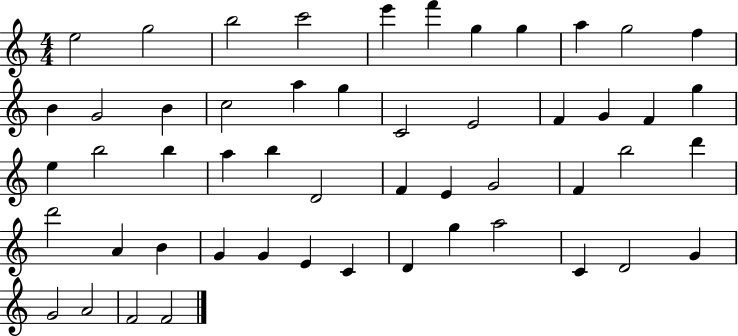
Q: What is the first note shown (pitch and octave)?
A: E5